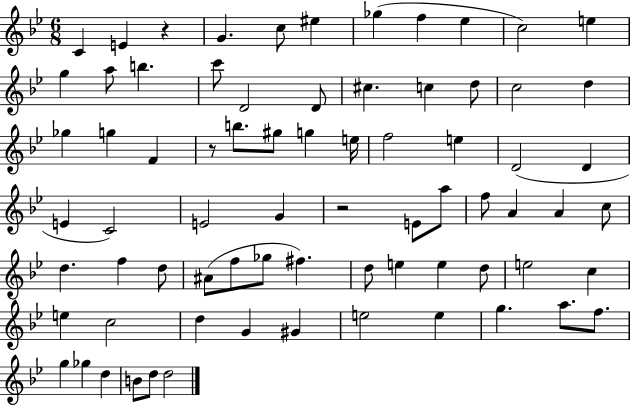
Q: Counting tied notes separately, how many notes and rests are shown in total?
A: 74